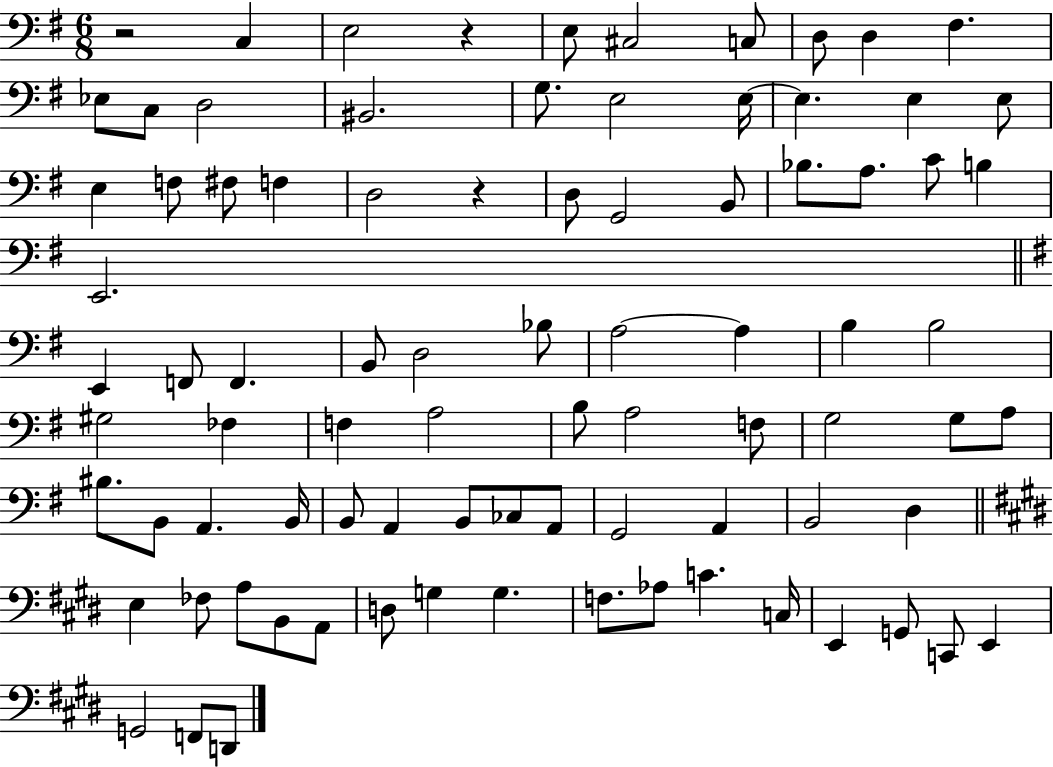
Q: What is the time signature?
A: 6/8